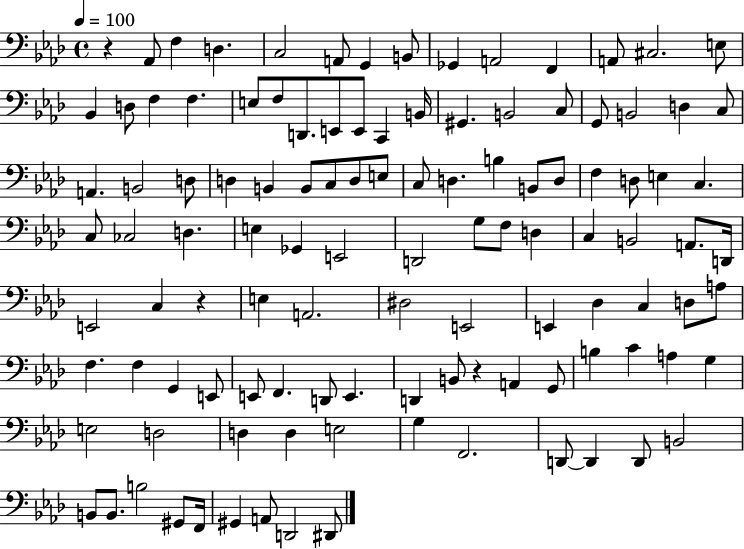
X:1
T:
M:C
L:1/8
Q:1/4=100
K:Ab clef=bass
z2 A,, F,2 =D,3 | C,4 =A,, G,,2 =B,, | _G,,2 =A,,4 F,,2 | =A,, ^C,6 =E, |
B,,2 =D, F,2 F,3 | =E, F, =D,,3/2 =E,, =E,, C,,2 =B,,/2 | ^G,,3 =B,,4 C, | G,, =B,,4 =D,2 C, |
=A,,3 =B,,4 =D, | =D,2 =B,,2 =B,, C, =D, =E, | C, =D,3 =B,2 =B,, =D, | F,2 =D, =E,2 C,3 |
C, _C,4 =D,3 | =E,2 _G,,2 =E,,4 | =D,,4 G, F, =D,2 | C,2 =B,,4 =A,,3/2 =D,,/2 |
=E,,4 C,2 z2 | =E,2 =A,,6 | ^D,4 =E,,4 | =E,,2 D,2 C,2 =D, =A, |
F,3 F,2 G,,2 =E,, | =E,, F,,3 =D,, =E,,3 | =D,,2 =B,, z2 =A,,2 G,, | =B,2 C2 =A,2 G,2 |
=E,4 =D,4 | =D,2 =D,2 =E,4 | G,2 F,,6 | =D,,- =D,,2 =D,, =B,,4 |
=B,, =B,,3/2 =B,4 ^G,, F,,/2 | ^G,,2 =A,, =D,,4 ^D,, |]